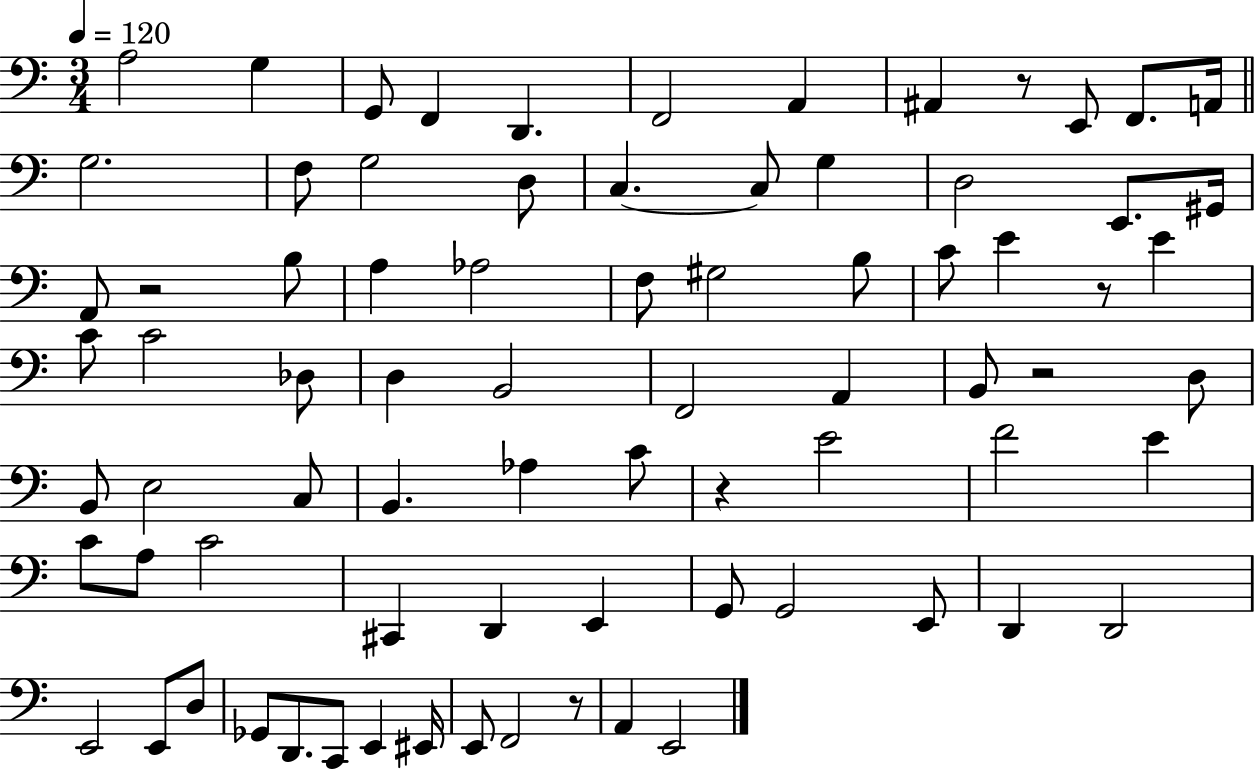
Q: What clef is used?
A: bass